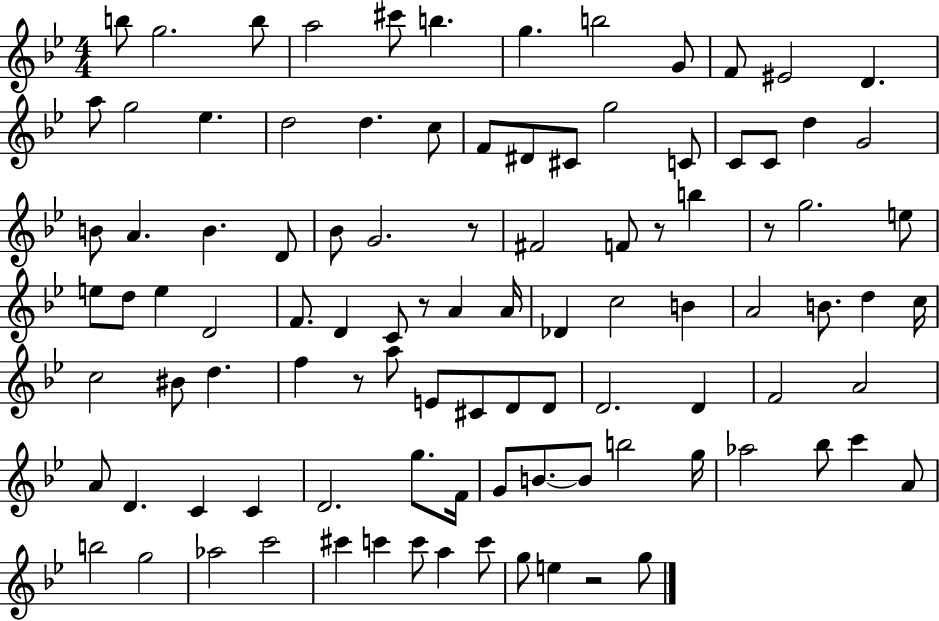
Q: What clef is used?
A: treble